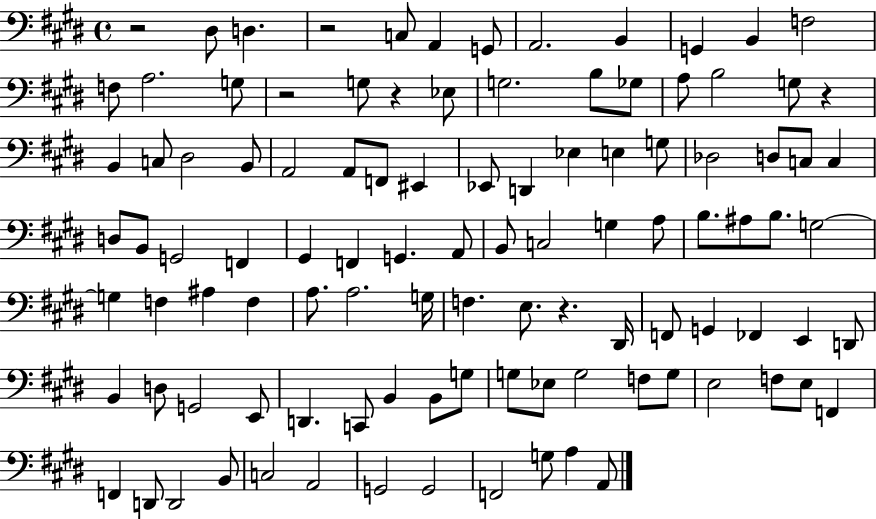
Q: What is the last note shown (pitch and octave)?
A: A2